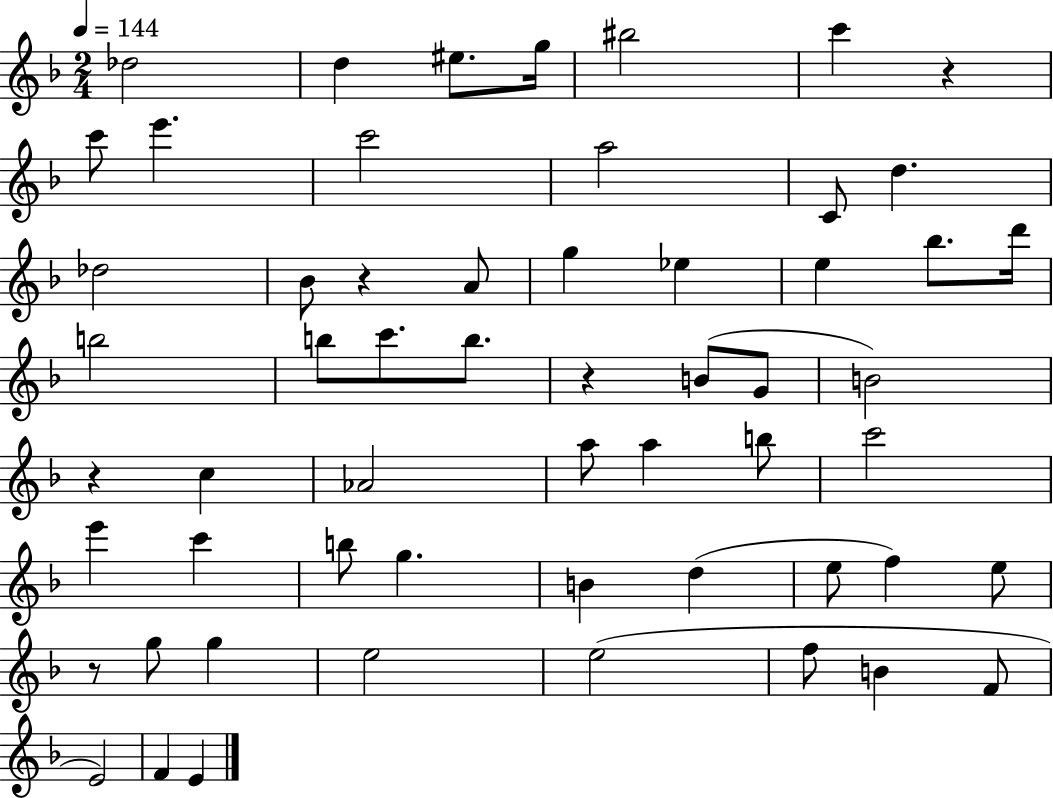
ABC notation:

X:1
T:
M:2/4
L:1/8
Q:1/4=144
K:F
_d4 | d2 ^e3/2 g/2 | ^b4 | c'2 z2 |
c' e'3 | c'4 | a4 | C d3 |
_d4 | B z2 A | g2 _e2 | e2 b3/2 d'/2 |
=b4 | =b c'3/2 =b3/2 | z2 (=B G | =B4) |
z2 c2 | _A4 | a a2 =b | c'4 |
e'2 c'2 | =b g3 | =B2 (d2 | e f2) e |
z g g2 | e4 | (e4 | f =B2 F |
E4) | F2 E2 |]